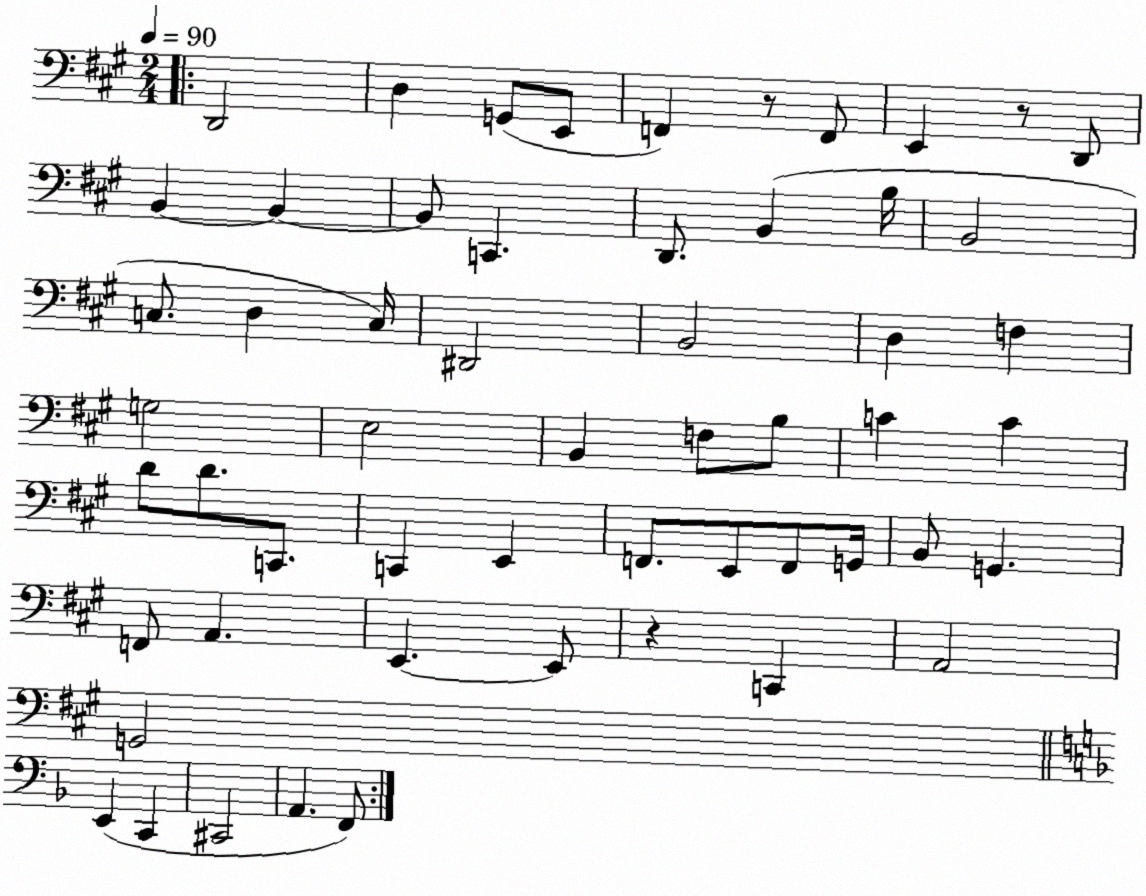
X:1
T:
M:2/4
L:1/8
Q:1/4=90
K:A clef=bass
|: D,,4 | D,2 (=G,, E,, | =F,,2) z =F,, | E,,2 z D,, |
B,,2- B,,2- | B,, =C,,3 | D,,3/2 (B,,2 B,/2 | B,,4 |
=C,3/2 D,2 =C,/2) | ^D,,4 | B,,4 | D,2 =F,2 |
=G,4 | E,4 | B,,2 =F, B, | =C2 =C2 |
D D3/2 =C,,3/2 | =C,,2 E,,2 | =F,,3/2 E,, =F,, =G,,/2 | B,, =G,,3 |
=F,, A,,3 | E,,3- E,, | z2 =C,,2 | A,,4 |
=G,,4 ||
K:F clef=bass
(E,,2 C,,2 | ^C,,4 | A,,3 F,,) :|